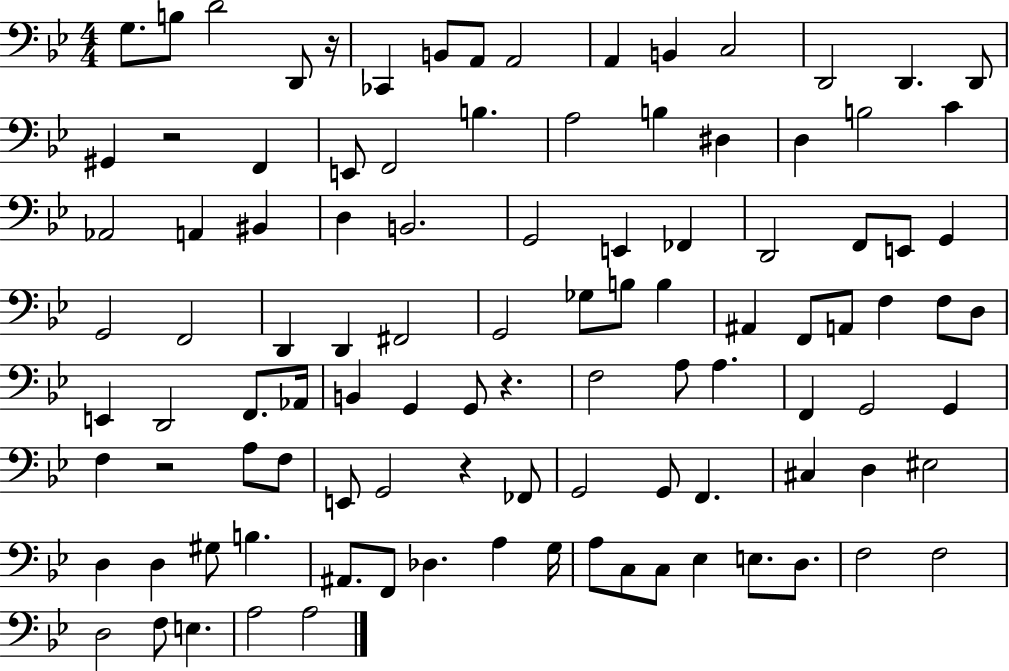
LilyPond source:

{
  \clef bass
  \numericTimeSignature
  \time 4/4
  \key bes \major
  g8. b8 d'2 d,8 r16 | ces,4 b,8 a,8 a,2 | a,4 b,4 c2 | d,2 d,4. d,8 | \break gis,4 r2 f,4 | e,8 f,2 b4. | a2 b4 dis4 | d4 b2 c'4 | \break aes,2 a,4 bis,4 | d4 b,2. | g,2 e,4 fes,4 | d,2 f,8 e,8 g,4 | \break g,2 f,2 | d,4 d,4 fis,2 | g,2 ges8 b8 b4 | ais,4 f,8 a,8 f4 f8 d8 | \break e,4 d,2 f,8. aes,16 | b,4 g,4 g,8 r4. | f2 a8 a4. | f,4 g,2 g,4 | \break f4 r2 a8 f8 | e,8 g,2 r4 fes,8 | g,2 g,8 f,4. | cis4 d4 eis2 | \break d4 d4 gis8 b4. | ais,8. f,8 des4. a4 g16 | a8 c8 c8 ees4 e8. d8. | f2 f2 | \break d2 f8 e4. | a2 a2 | \bar "|."
}